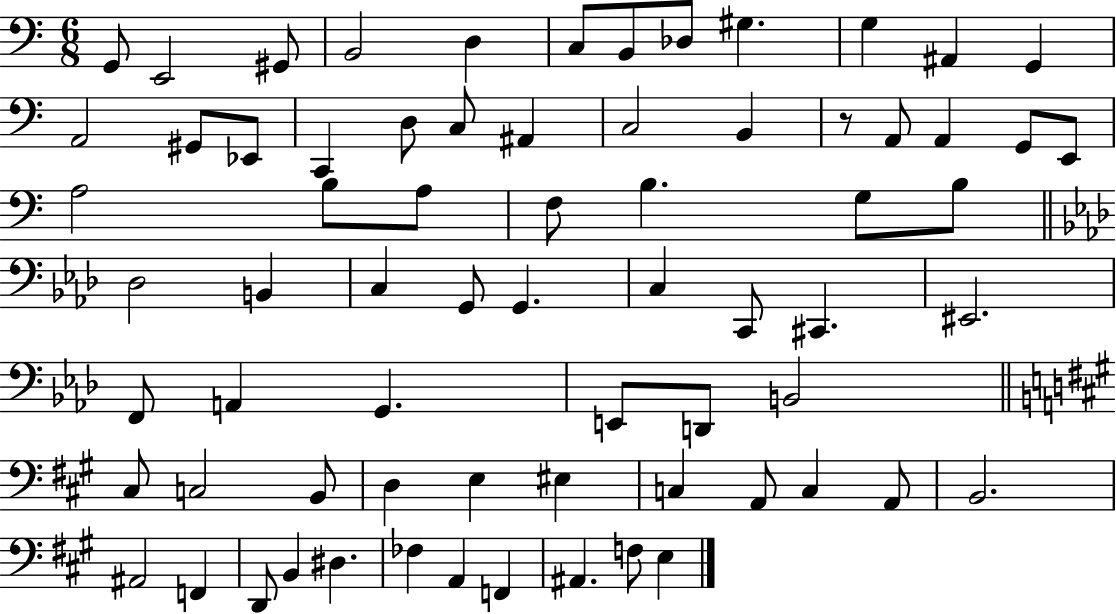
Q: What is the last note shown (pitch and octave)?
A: E3